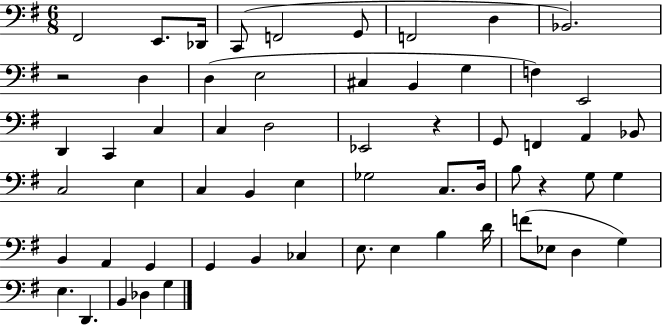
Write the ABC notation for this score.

X:1
T:
M:6/8
L:1/8
K:G clef=bass
F,,4 E,,3/2 _D,,/2 | (C,, =F,,4 G,, | =F,,4 D,2 | _B,,6) |
z4 D,2 | (D,2 E,4 | ^C,2 B,,2 G,2 | =F,2) E,,4 |
D,,2 C,,2 C,2 | C,2 D,4 | _E,,4 z2 | G,, =F,,2 A,,2 _B,, |
C,4 E,2 | C,2 B,,2 E,2 | _G,4 C,3/2 D,/2 | B, z2 G, G,2 |
B,,2 A,,2 G,,2 | G,,2 B,,2 _C,2 | E,3/2 E,2 B,2 D/2 | (=F _E, D,2 G,2) |
E,3 D,,3 | B,,2 _D,2 G,2 |]